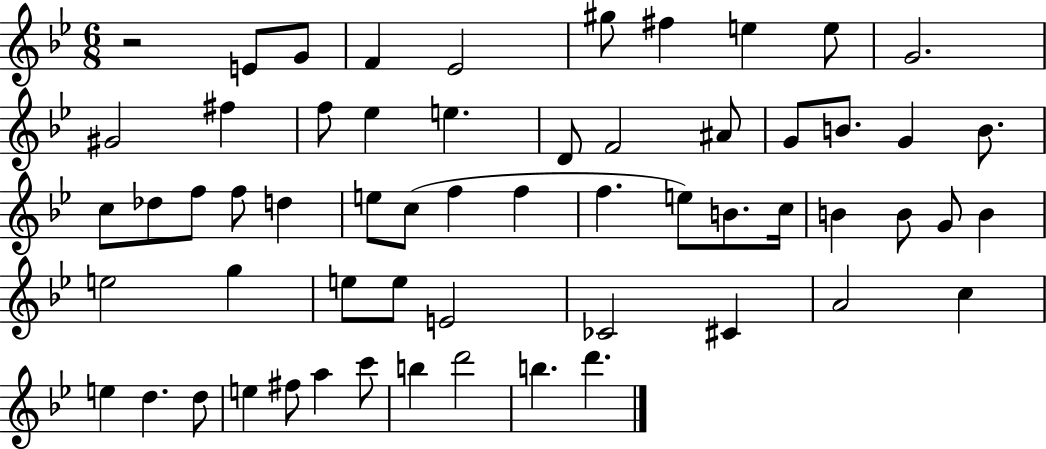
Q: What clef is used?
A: treble